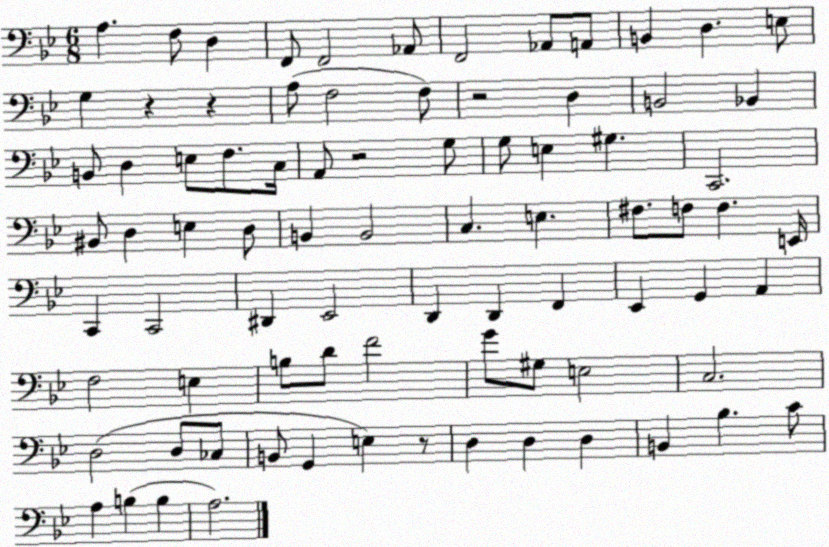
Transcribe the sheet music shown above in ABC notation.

X:1
T:
M:6/8
L:1/8
K:Bb clef=bass
A,3 F, D,2 | F,, F,,4 _A,, | F,,4 _A,, =A,, | =B,,2 D,3 =E, |
G,2 z2 z2 | (A, F,4 F,) | z4 D,2 | =B,,4 _B,,2 |
=B,, D,2 =E, F,3/2 C,/2 | A,, z4 G, | G, =E,2 ^G,3 | C,,6 |
^B,, D,2 =E,2 D, | =B,,2 =B,,4 | C,3 =E,3 | ^F,3/2 =F, =F,3 =E,,/2 |
C,,2 C,,4 | ^D,,2 E,,4 | D,,2 D,,2 F,,2 | E,,2 G,,2 A,,2 |
F,4 =E,2 | =B, D F4 | G ^G, =E,4 | C,6 |
(D,4 D, _C, | =B,, G,,2 =E,2) z | D,2 D,2 D,2 | =B,,2 _B,3 C |
A,2 (=B,2 =B,2 | A,6) |]